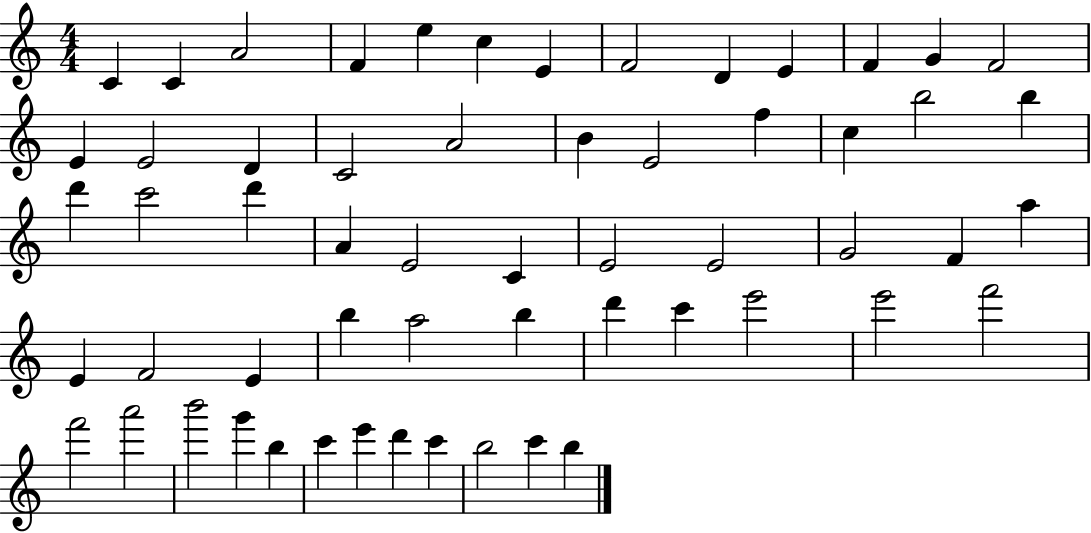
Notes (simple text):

C4/q C4/q A4/h F4/q E5/q C5/q E4/q F4/h D4/q E4/q F4/q G4/q F4/h E4/q E4/h D4/q C4/h A4/h B4/q E4/h F5/q C5/q B5/h B5/q D6/q C6/h D6/q A4/q E4/h C4/q E4/h E4/h G4/h F4/q A5/q E4/q F4/h E4/q B5/q A5/h B5/q D6/q C6/q E6/h E6/h F6/h F6/h A6/h B6/h G6/q B5/q C6/q E6/q D6/q C6/q B5/h C6/q B5/q